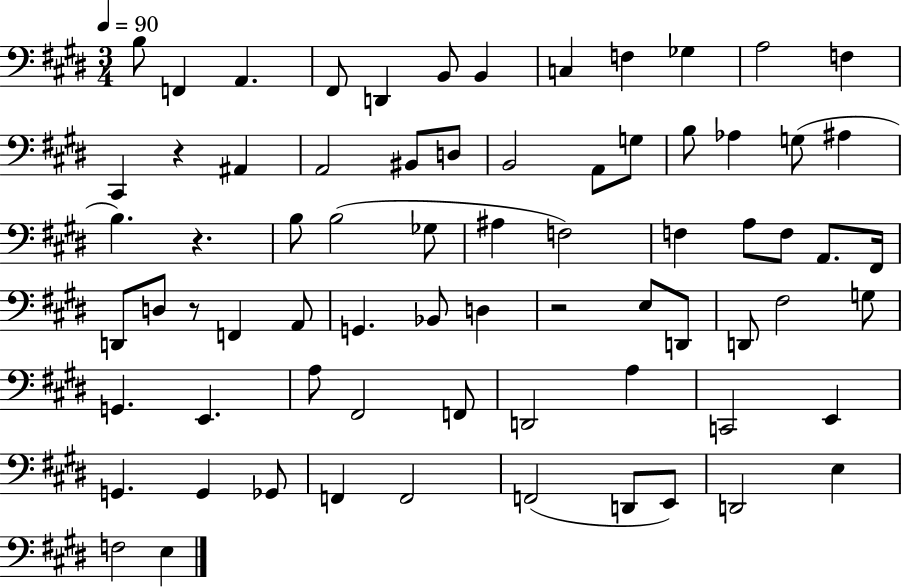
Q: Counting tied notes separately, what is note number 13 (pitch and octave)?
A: C#2